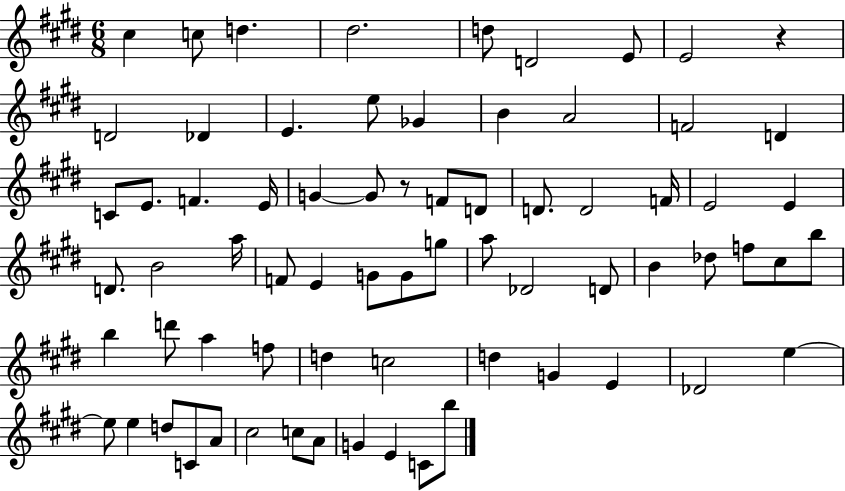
C#5/q C5/e D5/q. D#5/h. D5/e D4/h E4/e E4/h R/q D4/h Db4/q E4/q. E5/e Gb4/q B4/q A4/h F4/h D4/q C4/e E4/e. F4/q. E4/s G4/q G4/e R/e F4/e D4/e D4/e. D4/h F4/s E4/h E4/q D4/e. B4/h A5/s F4/e E4/q G4/e G4/e G5/e A5/e Db4/h D4/e B4/q Db5/e F5/e C#5/e B5/e B5/q D6/e A5/q F5/e D5/q C5/h D5/q G4/q E4/q Db4/h E5/q E5/e E5/q D5/e C4/e A4/e C#5/h C5/e A4/e G4/q E4/q C4/e B5/e